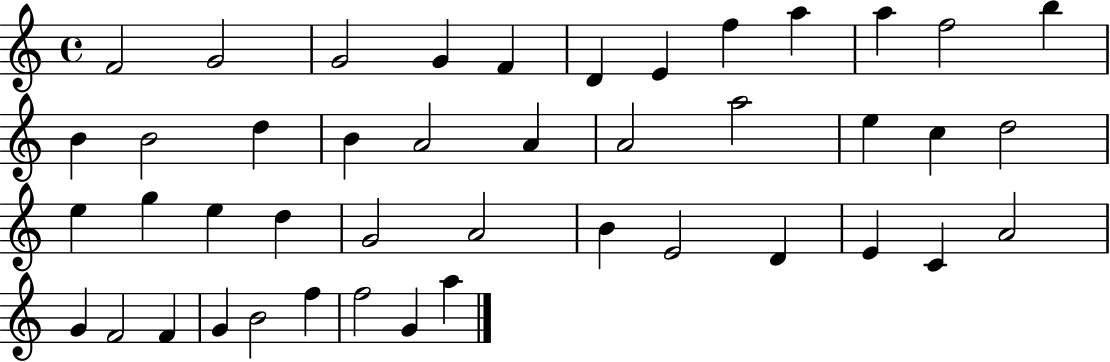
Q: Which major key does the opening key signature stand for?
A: C major